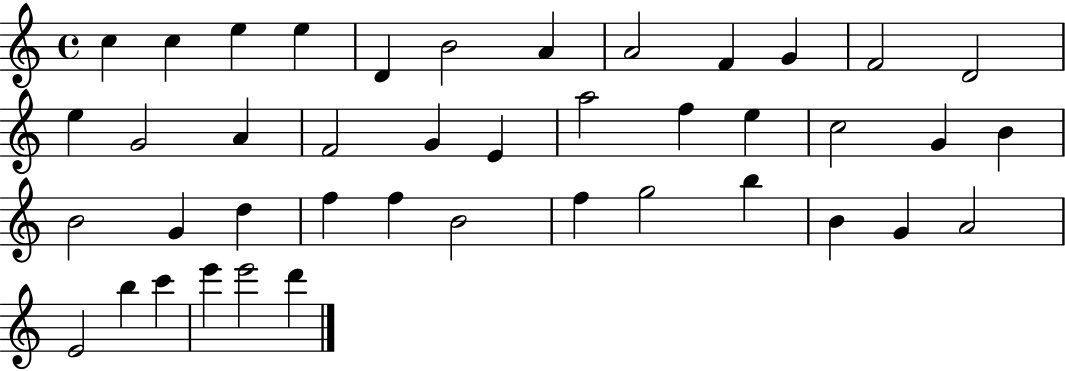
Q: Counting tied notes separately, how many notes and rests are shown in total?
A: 42